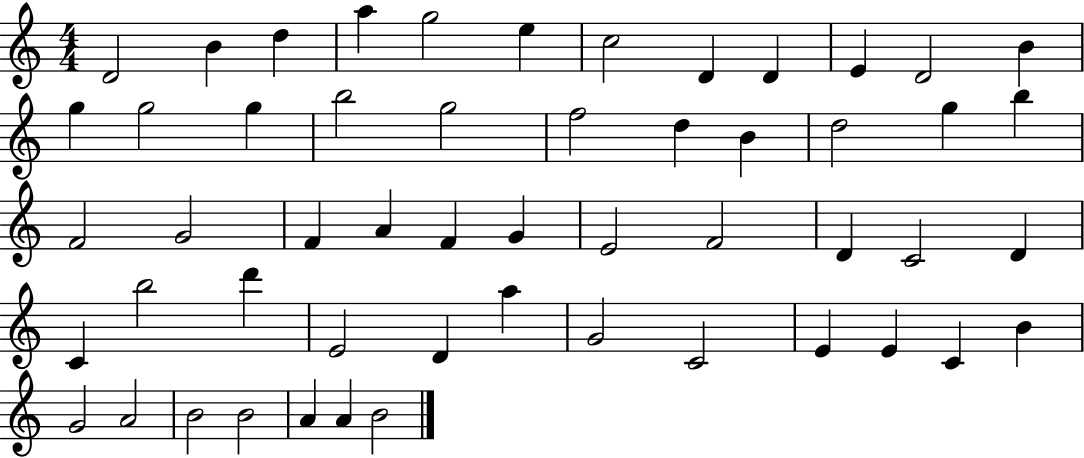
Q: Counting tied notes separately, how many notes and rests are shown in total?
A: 53